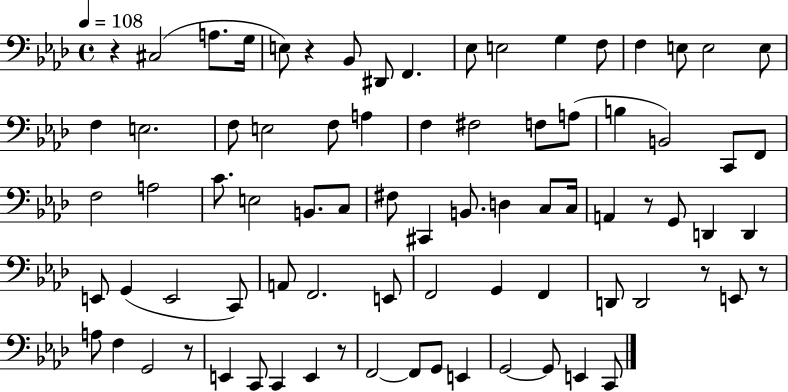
R/q C#3/h A3/e. G3/s E3/e R/q Bb2/e D#2/e F2/q. Eb3/e E3/h G3/q F3/e F3/q E3/e E3/h E3/e F3/q E3/h. F3/e E3/h F3/e A3/q F3/q F#3/h F3/e A3/e B3/q B2/h C2/e F2/e F3/h A3/h C4/e. E3/h B2/e. C3/e F#3/e C#2/q B2/e. D3/q C3/e C3/s A2/q R/e G2/e D2/q D2/q E2/e G2/q E2/h C2/e A2/e F2/h. E2/e F2/h G2/q F2/q D2/e D2/h R/e E2/e R/e A3/e F3/q G2/h R/e E2/q C2/e C2/q E2/q R/e F2/h F2/e G2/e E2/q G2/h G2/e E2/q C2/e